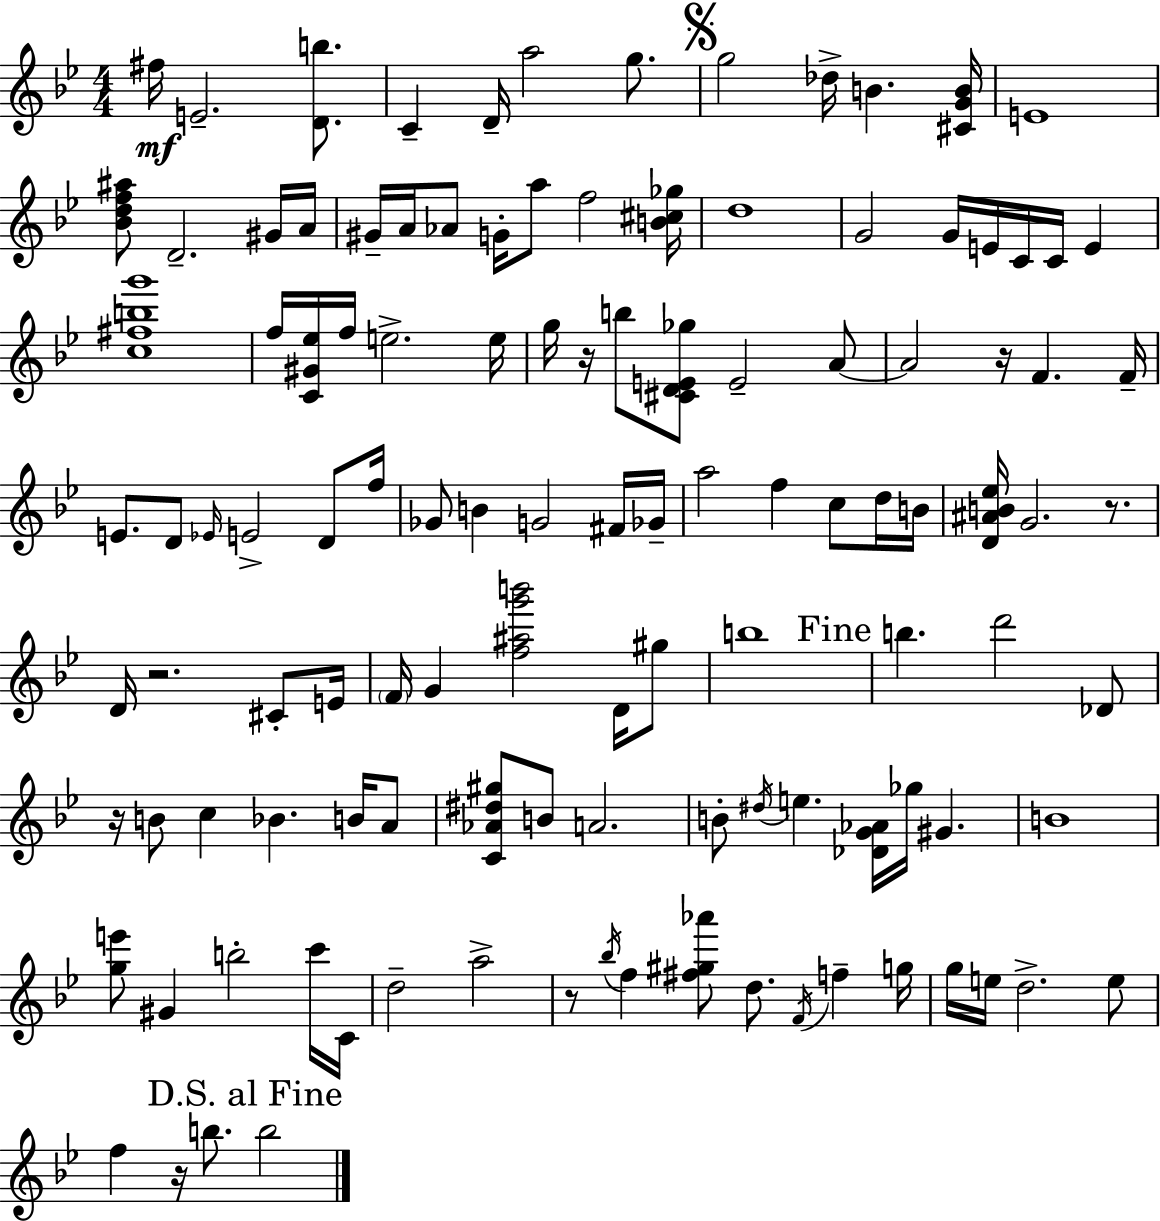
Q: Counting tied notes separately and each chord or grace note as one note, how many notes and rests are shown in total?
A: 117